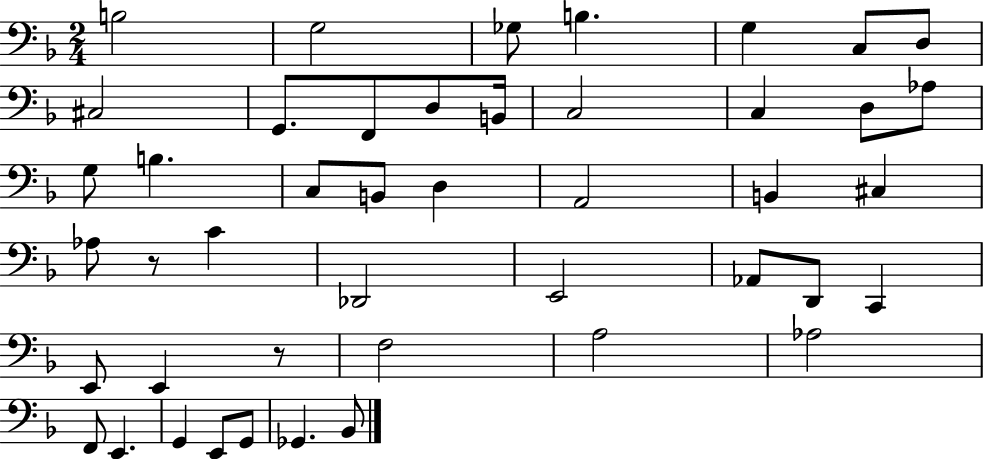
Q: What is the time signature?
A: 2/4